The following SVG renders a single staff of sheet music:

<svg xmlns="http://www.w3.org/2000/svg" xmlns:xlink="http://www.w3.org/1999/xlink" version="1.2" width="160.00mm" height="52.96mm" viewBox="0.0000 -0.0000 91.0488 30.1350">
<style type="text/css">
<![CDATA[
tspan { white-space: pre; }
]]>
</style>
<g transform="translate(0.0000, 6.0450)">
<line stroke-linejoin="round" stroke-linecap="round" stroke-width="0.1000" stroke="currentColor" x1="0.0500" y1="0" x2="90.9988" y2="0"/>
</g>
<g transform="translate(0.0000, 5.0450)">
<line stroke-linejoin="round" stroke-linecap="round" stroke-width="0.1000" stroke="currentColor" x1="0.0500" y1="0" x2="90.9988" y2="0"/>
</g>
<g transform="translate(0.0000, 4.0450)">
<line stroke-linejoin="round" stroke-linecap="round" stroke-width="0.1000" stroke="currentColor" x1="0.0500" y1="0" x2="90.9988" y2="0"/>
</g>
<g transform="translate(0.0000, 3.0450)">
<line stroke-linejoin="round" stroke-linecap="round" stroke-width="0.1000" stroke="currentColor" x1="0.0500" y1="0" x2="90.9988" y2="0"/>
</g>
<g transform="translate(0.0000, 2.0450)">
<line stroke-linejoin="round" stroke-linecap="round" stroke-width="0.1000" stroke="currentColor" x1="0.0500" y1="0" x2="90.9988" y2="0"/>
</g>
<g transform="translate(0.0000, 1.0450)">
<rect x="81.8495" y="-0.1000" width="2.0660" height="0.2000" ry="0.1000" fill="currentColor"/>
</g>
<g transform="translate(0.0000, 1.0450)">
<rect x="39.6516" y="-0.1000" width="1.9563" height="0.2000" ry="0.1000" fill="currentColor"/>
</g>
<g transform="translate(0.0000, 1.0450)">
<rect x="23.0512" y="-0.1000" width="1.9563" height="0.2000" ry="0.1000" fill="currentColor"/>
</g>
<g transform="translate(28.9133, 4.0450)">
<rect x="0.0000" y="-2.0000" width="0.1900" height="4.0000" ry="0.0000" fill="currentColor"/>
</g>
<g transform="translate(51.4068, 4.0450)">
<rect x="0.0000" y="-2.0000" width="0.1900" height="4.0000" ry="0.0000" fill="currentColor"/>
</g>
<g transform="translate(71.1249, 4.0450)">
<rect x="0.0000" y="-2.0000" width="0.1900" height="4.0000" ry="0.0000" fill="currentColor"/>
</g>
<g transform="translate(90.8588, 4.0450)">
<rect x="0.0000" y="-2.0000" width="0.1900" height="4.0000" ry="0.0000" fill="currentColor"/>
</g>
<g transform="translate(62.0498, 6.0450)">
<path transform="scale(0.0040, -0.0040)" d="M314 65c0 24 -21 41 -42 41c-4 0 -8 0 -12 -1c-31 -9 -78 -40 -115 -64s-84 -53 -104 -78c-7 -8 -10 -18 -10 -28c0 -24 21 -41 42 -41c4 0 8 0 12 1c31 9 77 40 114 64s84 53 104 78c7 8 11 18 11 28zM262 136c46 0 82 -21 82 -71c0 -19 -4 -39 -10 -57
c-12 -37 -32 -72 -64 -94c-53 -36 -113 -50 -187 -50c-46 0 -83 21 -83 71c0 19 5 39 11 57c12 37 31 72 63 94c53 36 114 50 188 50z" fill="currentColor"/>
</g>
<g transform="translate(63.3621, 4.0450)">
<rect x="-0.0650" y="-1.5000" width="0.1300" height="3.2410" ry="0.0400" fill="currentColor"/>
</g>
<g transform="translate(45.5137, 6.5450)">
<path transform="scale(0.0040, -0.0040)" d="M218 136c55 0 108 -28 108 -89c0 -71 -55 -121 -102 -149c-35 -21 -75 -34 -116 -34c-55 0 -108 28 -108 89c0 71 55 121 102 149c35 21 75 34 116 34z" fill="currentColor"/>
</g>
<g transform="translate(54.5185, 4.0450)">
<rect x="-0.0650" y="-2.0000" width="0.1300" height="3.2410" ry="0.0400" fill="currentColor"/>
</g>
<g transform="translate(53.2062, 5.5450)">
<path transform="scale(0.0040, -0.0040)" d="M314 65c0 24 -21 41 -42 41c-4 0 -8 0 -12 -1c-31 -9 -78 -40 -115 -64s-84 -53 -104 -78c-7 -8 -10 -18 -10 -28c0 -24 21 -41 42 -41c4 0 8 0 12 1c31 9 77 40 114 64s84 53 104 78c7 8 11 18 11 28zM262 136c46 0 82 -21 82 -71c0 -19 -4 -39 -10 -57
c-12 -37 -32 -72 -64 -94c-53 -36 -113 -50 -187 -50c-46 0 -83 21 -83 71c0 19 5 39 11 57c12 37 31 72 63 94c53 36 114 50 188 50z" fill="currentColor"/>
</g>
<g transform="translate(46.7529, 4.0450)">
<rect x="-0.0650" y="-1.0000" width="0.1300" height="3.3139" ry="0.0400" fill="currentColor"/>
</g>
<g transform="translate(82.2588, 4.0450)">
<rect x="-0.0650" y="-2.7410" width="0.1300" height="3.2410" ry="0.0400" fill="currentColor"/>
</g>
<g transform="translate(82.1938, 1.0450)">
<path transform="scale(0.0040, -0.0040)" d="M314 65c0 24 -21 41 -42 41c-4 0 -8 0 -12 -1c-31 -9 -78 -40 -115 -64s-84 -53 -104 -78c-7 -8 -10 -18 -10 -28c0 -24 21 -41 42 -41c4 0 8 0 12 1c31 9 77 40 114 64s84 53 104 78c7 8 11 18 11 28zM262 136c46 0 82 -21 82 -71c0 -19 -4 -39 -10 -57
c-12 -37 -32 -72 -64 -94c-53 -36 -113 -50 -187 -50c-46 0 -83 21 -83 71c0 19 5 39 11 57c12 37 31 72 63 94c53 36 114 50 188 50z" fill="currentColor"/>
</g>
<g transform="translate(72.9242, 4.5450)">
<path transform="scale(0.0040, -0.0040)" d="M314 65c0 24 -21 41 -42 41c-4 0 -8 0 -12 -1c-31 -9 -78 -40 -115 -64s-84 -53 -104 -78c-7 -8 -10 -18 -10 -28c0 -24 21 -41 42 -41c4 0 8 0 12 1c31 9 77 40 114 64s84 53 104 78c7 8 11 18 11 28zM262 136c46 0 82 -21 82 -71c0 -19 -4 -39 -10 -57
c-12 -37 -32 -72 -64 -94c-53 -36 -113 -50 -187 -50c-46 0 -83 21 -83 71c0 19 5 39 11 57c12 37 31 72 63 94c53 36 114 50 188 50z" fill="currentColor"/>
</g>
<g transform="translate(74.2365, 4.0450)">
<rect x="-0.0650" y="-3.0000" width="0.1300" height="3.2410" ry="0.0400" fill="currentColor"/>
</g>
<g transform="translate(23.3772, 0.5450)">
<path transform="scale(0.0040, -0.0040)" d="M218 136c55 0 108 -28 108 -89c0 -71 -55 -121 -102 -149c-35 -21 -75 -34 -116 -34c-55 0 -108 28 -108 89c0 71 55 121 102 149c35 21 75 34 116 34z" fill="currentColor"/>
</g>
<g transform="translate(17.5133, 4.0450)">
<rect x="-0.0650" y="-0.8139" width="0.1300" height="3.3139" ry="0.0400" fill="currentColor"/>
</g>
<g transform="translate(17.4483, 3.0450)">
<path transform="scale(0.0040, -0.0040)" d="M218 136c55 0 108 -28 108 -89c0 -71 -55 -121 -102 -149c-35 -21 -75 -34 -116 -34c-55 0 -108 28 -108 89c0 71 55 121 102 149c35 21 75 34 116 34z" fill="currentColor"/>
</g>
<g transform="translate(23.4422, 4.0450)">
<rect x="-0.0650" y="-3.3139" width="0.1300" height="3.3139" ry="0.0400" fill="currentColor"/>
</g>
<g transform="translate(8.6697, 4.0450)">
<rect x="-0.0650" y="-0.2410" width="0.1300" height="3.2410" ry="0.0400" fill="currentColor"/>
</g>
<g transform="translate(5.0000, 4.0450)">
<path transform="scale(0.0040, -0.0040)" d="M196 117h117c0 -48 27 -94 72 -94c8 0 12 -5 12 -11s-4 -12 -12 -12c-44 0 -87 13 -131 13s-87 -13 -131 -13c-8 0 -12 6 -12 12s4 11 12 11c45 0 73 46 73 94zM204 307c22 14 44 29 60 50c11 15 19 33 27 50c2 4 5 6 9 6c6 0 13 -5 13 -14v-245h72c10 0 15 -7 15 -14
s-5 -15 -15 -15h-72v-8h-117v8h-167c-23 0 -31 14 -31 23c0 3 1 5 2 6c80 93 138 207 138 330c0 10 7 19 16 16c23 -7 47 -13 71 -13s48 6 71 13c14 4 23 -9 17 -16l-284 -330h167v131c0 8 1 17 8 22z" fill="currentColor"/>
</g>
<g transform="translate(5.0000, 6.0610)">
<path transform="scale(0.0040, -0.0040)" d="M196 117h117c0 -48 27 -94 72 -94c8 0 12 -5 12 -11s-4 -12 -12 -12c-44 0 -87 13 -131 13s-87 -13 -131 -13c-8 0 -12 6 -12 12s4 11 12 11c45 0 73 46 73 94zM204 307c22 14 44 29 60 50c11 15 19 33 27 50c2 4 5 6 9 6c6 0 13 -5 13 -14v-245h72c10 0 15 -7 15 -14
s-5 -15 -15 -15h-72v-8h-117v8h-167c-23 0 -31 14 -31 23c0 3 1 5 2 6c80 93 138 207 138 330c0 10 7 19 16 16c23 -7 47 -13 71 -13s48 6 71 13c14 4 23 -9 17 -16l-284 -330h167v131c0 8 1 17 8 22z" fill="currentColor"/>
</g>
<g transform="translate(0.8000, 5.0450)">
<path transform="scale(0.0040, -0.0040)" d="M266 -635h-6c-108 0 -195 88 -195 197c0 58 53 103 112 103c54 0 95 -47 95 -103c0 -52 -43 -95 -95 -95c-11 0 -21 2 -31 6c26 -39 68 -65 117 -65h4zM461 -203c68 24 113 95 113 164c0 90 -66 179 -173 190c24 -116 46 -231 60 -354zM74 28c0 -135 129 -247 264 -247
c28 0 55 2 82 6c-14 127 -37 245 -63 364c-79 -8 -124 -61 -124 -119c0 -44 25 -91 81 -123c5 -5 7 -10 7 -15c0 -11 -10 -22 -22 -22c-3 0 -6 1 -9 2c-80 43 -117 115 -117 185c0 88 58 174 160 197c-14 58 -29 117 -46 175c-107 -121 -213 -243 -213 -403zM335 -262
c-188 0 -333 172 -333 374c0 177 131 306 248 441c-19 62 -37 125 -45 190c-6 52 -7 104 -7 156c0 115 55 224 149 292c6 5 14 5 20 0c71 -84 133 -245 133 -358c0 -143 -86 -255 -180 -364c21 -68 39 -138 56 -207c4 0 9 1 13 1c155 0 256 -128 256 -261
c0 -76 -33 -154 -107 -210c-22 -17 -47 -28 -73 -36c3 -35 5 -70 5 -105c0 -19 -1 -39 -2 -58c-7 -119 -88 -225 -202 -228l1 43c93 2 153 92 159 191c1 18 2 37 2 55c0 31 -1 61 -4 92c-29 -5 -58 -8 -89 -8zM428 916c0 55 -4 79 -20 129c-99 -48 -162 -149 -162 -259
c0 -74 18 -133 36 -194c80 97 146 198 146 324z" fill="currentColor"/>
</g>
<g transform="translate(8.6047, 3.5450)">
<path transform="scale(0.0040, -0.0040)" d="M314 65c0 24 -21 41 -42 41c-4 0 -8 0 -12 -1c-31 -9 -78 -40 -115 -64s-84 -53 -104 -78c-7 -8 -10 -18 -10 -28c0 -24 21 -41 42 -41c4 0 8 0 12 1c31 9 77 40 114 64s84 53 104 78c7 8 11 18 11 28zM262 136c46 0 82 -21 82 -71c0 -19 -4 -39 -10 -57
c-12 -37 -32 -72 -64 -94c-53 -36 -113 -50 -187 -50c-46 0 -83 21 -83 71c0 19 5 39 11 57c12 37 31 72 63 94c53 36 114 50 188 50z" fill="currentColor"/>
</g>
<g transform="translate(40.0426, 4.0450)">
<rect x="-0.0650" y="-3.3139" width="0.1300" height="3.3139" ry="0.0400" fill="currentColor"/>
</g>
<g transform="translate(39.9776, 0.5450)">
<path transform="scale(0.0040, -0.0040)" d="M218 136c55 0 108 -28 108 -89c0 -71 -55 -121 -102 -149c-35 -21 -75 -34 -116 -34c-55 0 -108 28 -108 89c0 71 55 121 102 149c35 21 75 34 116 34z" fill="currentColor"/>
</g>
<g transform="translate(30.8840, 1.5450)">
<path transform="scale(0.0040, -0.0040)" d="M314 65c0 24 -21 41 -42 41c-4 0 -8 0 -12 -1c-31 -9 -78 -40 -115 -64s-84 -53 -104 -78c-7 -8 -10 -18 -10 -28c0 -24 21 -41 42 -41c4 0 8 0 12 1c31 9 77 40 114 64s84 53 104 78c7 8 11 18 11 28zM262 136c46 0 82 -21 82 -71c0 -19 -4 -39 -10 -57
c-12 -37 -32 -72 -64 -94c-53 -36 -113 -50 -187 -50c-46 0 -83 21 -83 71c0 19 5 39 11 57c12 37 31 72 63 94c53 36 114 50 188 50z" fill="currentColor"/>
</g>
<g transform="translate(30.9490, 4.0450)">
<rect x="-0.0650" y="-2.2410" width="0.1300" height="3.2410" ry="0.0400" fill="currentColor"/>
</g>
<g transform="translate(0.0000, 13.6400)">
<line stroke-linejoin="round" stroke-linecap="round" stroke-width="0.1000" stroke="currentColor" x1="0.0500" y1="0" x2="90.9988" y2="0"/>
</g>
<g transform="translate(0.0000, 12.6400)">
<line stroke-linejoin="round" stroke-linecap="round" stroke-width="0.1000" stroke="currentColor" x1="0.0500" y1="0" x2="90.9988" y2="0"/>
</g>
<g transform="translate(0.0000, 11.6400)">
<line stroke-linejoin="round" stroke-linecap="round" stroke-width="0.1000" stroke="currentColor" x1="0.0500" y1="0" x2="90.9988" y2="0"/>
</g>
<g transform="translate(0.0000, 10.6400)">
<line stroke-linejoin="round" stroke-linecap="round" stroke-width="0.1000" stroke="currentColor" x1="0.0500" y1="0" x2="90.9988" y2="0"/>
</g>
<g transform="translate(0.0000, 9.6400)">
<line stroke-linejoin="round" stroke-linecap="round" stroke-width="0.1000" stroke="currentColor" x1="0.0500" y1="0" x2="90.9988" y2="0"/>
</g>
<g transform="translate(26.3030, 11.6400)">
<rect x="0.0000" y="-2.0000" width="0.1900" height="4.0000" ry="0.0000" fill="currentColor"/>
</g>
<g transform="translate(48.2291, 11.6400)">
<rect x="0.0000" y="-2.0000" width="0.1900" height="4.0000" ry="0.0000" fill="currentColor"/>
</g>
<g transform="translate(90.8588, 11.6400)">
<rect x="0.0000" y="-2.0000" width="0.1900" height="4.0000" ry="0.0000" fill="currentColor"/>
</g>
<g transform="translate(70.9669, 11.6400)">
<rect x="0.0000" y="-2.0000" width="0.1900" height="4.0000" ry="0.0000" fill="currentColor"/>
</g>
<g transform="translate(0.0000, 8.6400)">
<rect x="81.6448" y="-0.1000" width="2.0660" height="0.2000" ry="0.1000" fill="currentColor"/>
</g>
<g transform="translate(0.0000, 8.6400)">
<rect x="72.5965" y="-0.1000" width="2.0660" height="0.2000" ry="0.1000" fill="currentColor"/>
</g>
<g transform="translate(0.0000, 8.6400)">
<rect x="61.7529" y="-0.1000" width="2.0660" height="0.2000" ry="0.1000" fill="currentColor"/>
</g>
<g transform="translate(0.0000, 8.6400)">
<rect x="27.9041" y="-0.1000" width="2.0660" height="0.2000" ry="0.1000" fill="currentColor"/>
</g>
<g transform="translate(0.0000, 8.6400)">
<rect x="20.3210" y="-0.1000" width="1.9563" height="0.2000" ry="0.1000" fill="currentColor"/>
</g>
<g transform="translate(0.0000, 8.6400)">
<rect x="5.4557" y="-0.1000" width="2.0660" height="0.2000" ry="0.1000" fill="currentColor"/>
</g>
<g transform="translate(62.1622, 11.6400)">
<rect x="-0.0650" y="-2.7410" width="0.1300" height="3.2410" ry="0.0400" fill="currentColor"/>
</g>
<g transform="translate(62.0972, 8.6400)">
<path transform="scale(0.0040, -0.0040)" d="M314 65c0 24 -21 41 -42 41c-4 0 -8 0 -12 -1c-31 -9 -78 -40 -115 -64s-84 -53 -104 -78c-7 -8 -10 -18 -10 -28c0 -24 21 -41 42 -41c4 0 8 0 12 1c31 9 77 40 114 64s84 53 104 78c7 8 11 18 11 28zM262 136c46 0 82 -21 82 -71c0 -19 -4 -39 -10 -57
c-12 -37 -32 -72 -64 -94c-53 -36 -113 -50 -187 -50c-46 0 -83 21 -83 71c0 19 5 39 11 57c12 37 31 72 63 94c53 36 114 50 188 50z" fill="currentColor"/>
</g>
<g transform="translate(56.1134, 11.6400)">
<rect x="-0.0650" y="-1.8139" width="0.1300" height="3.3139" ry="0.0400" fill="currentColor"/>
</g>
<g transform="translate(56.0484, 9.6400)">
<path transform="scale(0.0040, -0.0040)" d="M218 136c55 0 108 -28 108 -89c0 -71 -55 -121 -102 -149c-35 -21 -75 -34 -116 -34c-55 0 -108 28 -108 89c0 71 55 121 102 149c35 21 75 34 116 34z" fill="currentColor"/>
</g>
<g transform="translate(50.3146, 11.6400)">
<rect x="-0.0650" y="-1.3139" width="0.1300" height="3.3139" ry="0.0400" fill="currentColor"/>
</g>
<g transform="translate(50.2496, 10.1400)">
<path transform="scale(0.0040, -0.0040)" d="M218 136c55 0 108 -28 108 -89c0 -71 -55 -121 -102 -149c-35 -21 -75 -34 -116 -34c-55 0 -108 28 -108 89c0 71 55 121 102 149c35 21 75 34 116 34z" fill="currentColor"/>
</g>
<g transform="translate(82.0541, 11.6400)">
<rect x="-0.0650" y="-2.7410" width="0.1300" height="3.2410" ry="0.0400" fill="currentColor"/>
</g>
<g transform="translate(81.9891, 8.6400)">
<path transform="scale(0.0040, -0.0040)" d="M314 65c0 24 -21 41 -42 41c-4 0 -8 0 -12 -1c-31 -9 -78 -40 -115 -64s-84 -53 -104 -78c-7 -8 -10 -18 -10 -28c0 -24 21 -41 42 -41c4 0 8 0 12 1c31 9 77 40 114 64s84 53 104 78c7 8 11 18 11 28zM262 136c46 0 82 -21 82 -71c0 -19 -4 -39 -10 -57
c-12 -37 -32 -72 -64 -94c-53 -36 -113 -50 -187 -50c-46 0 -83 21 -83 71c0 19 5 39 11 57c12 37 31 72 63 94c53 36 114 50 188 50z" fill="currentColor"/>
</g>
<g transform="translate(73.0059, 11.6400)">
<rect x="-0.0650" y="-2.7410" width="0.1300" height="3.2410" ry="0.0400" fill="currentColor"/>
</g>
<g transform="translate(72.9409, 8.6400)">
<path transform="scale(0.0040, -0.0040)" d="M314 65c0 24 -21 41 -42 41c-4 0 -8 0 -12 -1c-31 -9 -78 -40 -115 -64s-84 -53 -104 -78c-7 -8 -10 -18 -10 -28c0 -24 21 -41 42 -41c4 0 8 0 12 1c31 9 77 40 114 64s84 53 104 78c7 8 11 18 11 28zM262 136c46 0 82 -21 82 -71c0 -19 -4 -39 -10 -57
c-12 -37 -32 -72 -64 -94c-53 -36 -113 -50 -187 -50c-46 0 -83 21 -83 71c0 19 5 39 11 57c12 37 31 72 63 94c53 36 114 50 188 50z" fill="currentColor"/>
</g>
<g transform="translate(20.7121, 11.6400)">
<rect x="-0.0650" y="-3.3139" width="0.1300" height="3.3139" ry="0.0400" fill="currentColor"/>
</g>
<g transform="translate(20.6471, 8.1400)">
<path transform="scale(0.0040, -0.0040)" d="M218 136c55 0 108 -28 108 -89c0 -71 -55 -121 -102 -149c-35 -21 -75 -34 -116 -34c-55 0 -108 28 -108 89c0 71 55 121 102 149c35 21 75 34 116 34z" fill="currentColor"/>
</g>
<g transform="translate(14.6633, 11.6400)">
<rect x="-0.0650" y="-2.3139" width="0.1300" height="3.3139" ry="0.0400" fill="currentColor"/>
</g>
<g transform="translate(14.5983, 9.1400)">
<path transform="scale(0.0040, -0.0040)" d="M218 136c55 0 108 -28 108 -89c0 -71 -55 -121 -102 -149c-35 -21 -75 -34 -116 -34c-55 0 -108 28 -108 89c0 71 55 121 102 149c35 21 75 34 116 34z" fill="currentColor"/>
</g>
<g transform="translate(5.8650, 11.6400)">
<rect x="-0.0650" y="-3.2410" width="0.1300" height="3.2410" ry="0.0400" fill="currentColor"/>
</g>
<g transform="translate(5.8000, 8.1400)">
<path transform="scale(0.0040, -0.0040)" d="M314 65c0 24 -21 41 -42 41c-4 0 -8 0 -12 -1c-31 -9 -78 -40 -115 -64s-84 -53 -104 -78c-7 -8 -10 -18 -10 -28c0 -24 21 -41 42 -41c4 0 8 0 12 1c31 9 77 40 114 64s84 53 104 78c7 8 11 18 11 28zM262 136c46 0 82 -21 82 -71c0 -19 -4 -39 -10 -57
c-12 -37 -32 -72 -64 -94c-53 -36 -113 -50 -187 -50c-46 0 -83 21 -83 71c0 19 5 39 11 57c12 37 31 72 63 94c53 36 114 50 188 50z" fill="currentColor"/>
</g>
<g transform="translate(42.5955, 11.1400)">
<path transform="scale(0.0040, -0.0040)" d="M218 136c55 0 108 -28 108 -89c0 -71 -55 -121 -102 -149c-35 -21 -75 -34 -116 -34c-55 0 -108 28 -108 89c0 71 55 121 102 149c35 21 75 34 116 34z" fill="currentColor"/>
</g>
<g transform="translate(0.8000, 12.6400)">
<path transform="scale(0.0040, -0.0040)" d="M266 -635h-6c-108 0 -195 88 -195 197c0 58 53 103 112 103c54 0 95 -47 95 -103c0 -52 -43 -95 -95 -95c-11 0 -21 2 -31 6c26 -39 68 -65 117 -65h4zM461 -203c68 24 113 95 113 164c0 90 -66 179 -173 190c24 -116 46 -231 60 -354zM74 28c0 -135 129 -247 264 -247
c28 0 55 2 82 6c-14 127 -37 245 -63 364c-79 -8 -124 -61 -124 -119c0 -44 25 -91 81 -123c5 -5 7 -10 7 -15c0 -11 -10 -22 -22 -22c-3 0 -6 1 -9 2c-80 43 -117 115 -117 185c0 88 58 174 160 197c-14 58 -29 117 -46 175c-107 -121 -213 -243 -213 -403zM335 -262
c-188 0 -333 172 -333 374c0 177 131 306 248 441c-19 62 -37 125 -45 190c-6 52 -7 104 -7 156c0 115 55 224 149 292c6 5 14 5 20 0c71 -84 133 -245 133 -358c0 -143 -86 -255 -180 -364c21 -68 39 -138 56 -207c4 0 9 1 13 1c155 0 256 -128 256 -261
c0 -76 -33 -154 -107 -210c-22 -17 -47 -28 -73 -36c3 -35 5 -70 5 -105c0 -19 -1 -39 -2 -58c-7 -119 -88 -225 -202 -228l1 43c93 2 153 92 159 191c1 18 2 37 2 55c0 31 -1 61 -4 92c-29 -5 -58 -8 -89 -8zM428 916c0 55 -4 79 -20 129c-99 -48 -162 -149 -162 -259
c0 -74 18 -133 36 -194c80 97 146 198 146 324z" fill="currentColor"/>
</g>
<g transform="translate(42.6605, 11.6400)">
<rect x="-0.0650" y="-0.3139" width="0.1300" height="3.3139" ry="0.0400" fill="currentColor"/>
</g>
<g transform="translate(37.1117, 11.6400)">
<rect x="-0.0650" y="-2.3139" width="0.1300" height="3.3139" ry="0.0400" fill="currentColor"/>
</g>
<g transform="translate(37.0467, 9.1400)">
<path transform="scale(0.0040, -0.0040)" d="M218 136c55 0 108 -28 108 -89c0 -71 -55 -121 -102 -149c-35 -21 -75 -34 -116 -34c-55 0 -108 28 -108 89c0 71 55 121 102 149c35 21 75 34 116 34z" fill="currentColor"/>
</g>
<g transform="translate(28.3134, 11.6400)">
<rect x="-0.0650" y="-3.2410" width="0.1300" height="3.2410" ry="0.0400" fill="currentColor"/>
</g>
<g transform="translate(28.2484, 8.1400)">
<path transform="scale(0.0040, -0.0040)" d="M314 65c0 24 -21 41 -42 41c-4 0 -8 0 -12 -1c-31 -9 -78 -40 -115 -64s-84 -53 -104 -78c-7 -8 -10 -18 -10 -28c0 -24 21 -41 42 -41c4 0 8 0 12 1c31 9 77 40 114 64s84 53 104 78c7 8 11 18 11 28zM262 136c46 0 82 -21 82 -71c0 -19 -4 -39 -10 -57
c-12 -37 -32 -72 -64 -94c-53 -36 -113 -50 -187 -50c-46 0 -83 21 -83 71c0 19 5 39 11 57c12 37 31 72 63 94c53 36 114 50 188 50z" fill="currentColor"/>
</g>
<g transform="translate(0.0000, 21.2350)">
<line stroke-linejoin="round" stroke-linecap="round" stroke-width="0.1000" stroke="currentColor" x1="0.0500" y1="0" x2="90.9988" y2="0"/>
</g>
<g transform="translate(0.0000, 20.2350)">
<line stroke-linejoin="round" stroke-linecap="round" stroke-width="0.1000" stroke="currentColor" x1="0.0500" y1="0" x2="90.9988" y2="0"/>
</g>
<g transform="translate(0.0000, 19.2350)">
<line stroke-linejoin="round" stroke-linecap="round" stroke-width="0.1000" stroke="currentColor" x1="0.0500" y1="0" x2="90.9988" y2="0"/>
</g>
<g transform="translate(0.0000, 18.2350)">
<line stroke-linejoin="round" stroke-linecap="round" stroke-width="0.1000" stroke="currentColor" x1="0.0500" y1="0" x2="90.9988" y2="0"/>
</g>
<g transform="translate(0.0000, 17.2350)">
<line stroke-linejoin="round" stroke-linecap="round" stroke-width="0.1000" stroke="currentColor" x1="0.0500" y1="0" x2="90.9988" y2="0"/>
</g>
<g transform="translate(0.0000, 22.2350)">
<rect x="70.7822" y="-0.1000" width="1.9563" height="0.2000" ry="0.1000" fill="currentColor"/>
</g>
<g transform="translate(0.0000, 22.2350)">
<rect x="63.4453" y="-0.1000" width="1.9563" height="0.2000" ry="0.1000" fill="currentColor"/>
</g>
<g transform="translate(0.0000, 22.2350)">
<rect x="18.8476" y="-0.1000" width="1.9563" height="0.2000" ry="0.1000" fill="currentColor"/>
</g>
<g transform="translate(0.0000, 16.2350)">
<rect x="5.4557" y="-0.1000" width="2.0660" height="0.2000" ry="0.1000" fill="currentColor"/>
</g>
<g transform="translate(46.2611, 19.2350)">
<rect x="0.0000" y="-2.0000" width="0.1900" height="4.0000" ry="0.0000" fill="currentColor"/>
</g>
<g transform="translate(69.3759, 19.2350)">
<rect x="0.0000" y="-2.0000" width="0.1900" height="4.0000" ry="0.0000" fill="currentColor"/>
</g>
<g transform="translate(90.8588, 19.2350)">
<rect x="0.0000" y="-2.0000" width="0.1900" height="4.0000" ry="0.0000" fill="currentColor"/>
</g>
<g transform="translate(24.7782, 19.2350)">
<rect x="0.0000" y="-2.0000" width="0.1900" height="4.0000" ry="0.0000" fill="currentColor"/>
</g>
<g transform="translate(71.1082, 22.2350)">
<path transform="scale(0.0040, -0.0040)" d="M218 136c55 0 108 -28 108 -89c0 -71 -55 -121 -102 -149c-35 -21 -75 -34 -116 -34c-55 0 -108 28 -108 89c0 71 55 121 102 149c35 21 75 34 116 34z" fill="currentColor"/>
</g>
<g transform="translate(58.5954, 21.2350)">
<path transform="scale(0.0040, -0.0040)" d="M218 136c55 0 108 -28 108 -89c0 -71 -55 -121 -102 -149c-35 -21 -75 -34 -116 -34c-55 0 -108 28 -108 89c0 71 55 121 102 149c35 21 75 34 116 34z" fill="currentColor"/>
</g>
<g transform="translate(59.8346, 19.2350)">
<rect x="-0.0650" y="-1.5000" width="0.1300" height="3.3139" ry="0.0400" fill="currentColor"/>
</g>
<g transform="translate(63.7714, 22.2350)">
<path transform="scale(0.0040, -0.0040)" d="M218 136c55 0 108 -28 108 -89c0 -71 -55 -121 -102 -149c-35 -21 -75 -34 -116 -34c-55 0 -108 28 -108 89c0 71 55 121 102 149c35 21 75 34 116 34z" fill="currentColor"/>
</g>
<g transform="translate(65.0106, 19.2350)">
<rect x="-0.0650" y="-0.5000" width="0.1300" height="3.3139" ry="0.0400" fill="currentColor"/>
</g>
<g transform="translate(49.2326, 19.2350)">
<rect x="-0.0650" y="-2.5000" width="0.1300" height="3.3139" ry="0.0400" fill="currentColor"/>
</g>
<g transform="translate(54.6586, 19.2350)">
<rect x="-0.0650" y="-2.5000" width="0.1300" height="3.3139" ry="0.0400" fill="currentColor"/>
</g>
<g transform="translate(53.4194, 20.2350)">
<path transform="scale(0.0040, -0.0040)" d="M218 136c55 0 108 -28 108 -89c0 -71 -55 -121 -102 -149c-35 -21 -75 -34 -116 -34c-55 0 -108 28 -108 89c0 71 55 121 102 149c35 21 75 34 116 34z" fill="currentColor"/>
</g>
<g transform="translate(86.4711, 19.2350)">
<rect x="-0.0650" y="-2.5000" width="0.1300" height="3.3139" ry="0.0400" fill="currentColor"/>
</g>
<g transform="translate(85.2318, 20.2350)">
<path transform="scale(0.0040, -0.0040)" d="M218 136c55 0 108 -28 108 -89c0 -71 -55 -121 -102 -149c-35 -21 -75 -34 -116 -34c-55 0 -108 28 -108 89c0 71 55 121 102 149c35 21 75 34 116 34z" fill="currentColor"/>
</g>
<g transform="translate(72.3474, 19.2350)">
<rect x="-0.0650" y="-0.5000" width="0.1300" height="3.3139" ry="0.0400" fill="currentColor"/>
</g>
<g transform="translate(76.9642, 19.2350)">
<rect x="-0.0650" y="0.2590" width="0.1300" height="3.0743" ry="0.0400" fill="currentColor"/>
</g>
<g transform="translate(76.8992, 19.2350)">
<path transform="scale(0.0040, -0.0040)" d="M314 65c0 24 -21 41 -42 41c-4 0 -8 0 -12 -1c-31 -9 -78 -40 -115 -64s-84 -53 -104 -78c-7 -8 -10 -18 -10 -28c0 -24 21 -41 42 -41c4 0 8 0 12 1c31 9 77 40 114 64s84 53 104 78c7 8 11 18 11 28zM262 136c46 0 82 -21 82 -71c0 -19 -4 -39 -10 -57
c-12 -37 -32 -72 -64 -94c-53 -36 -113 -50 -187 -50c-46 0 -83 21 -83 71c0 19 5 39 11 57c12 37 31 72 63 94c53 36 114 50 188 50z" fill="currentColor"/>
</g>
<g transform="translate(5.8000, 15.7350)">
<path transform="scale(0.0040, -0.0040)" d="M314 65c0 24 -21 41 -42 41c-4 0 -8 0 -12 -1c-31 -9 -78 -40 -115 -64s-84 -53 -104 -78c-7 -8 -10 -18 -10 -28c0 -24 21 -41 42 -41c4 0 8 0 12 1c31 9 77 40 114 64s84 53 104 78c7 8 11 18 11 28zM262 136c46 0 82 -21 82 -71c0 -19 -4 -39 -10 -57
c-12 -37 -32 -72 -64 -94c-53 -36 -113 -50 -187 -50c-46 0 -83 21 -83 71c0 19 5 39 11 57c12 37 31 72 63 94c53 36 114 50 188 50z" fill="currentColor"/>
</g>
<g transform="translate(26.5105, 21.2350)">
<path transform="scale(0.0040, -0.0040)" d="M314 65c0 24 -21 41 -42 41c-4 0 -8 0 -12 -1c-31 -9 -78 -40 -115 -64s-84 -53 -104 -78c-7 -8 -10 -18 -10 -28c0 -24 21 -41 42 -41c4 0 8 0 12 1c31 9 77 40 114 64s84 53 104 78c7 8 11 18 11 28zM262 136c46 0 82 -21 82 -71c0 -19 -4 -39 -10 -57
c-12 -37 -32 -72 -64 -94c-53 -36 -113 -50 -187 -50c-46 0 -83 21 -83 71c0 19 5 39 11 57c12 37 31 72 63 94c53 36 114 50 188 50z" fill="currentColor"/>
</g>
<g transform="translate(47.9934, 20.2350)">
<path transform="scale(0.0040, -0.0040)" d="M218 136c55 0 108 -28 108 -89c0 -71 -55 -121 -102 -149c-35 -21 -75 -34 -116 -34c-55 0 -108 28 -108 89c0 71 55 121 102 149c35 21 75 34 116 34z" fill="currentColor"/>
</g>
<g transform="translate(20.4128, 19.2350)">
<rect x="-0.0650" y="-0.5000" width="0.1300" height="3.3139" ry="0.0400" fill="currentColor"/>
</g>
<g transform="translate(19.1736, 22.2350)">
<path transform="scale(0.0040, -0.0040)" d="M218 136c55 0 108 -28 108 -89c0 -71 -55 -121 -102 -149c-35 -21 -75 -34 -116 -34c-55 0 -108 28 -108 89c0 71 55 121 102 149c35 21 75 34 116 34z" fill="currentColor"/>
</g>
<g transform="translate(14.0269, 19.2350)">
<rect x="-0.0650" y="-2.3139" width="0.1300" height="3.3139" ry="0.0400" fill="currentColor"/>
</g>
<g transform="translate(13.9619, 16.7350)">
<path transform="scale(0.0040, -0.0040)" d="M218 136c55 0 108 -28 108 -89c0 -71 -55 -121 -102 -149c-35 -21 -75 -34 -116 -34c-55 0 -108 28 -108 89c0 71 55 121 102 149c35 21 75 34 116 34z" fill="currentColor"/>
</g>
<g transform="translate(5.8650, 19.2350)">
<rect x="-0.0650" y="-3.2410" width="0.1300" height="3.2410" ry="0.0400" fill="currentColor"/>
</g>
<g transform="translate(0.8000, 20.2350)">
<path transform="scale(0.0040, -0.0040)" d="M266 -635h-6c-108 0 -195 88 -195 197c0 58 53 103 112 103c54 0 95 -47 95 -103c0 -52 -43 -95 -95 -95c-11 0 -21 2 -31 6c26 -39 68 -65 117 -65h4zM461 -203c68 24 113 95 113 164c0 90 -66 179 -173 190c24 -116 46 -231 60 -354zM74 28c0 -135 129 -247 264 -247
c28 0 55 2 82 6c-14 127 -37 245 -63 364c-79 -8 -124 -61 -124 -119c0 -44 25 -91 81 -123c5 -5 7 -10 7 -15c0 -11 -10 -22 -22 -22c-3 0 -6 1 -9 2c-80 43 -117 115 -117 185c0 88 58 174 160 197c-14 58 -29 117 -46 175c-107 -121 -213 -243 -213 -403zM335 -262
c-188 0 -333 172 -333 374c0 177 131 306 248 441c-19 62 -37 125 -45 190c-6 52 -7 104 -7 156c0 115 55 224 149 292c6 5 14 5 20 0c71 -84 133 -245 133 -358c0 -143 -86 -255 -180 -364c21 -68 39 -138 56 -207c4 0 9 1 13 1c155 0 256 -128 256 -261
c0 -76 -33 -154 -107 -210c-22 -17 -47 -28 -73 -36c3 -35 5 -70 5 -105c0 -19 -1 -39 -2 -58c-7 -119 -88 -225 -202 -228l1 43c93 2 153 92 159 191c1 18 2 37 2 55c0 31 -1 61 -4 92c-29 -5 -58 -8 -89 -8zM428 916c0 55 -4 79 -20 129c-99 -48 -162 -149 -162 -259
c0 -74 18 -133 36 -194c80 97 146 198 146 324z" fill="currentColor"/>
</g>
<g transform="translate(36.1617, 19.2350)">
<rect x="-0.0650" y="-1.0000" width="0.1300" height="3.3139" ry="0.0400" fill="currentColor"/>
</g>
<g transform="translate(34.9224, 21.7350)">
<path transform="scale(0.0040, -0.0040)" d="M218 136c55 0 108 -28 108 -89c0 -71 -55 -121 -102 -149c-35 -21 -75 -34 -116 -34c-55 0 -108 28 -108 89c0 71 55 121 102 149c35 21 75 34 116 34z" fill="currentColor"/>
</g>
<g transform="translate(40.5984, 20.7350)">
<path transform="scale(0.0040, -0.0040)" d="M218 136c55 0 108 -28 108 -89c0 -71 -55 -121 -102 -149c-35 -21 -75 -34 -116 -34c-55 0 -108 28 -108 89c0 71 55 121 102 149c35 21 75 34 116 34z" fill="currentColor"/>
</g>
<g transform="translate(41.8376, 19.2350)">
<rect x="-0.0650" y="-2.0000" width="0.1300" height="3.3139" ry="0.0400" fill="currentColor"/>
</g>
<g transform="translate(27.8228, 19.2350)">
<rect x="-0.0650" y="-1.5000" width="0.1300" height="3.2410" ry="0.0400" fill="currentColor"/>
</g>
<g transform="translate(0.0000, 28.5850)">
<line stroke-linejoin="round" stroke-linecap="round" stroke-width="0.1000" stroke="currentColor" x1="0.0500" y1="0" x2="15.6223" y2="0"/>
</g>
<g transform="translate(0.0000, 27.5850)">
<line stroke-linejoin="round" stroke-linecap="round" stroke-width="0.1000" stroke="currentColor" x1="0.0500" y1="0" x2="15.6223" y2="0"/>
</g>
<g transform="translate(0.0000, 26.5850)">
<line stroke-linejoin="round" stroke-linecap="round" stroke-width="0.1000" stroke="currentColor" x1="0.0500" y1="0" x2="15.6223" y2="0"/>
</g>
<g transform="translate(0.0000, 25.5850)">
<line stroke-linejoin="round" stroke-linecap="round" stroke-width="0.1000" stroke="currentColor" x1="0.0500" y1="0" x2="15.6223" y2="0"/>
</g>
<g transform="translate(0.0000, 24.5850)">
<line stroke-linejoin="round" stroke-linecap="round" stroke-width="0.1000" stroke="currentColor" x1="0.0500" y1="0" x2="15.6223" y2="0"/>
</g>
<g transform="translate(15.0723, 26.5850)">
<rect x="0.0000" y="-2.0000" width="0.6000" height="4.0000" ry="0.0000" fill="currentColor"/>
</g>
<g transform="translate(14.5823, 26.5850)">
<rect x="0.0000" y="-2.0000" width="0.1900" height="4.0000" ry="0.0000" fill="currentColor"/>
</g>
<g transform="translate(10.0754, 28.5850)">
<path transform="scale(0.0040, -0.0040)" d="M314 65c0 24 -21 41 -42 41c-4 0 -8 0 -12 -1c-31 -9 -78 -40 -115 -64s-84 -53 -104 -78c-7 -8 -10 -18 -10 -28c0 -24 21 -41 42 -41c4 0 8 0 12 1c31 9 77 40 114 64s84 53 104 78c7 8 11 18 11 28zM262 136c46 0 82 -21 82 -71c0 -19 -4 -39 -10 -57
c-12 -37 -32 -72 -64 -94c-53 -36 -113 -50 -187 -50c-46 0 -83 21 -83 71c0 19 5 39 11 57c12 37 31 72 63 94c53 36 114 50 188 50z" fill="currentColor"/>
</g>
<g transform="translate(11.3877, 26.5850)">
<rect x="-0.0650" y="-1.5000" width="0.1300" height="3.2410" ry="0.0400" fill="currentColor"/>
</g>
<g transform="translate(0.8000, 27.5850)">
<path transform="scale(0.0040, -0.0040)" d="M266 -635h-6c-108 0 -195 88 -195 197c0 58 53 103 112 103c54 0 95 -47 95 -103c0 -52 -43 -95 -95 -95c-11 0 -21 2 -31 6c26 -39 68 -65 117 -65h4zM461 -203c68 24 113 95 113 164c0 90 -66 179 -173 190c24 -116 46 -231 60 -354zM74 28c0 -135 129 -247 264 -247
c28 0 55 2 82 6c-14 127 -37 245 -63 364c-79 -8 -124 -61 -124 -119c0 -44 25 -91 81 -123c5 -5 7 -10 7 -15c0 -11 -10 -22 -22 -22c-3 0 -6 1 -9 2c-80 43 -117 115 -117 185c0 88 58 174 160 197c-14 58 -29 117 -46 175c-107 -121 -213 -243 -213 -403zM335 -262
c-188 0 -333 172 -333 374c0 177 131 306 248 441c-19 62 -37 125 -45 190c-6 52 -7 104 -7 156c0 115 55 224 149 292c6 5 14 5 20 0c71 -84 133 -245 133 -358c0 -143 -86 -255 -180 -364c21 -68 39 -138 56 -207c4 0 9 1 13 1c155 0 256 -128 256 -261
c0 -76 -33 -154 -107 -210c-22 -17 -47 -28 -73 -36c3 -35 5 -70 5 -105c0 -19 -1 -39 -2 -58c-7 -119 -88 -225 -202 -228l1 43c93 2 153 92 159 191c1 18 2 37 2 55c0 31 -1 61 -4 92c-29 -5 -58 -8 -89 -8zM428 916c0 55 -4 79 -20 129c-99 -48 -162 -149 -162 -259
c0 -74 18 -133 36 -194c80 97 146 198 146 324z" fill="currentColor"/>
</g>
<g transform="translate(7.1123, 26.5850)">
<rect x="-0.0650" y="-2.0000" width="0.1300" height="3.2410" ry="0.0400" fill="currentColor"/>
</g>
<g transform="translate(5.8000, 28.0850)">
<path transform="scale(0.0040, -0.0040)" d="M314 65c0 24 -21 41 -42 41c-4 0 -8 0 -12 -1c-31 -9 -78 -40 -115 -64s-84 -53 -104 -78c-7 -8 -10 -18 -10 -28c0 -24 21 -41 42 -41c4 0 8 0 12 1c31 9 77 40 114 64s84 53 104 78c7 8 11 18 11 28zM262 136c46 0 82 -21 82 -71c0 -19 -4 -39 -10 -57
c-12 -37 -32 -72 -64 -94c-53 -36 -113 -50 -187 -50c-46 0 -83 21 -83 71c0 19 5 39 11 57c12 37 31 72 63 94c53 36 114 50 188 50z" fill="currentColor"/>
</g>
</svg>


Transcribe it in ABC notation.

X:1
T:
M:4/4
L:1/8
K:C
c4 d2 b2 | g4 b2 D2 | F4 E4 | A4 a4 |
b4 g2 b2 | b4 g2 c2 | e2 f2 a4 | a4 a4 |
b4 g2 C2 | E4 D2 F2 | G2 G2 E2 C2 | C2 B4 G2 |
F4 E4 |]